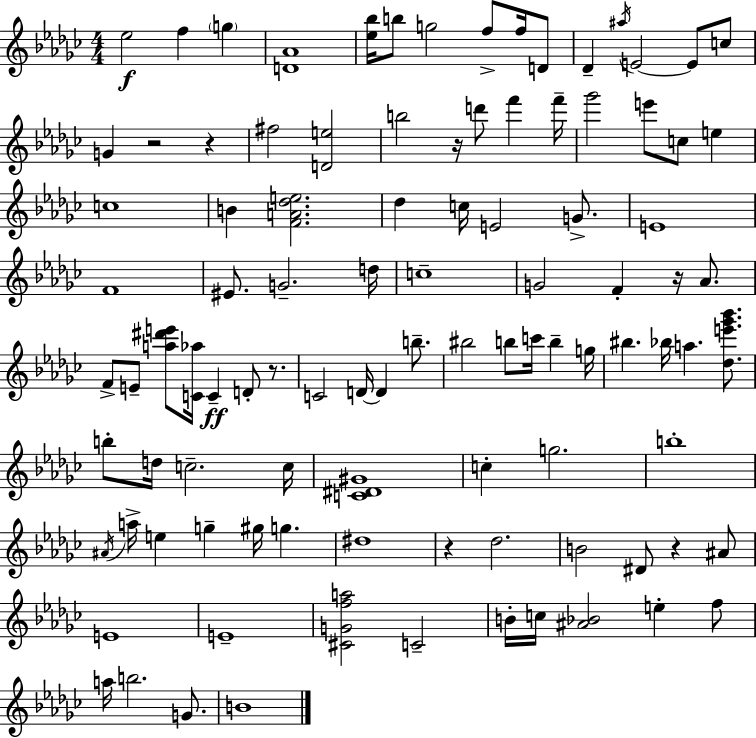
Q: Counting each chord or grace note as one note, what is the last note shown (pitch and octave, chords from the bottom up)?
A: B4